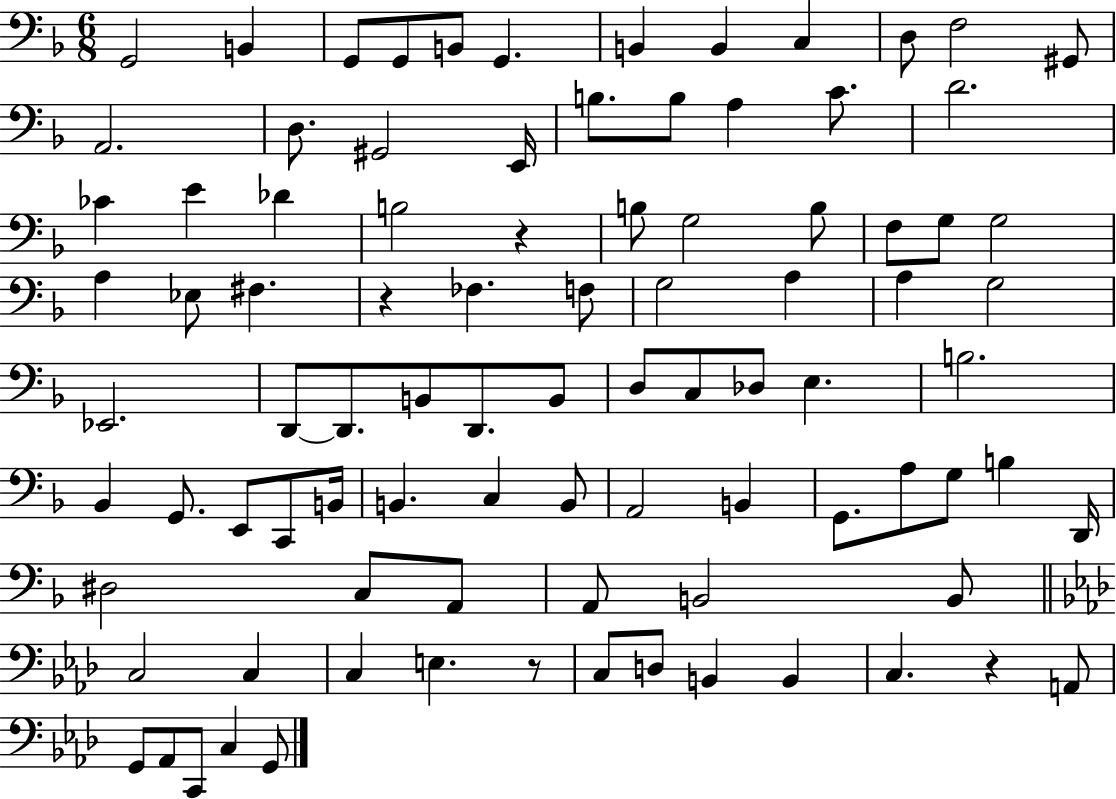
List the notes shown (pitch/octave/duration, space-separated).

G2/h B2/q G2/e G2/e B2/e G2/q. B2/q B2/q C3/q D3/e F3/h G#2/e A2/h. D3/e. G#2/h E2/s B3/e. B3/e A3/q C4/e. D4/h. Cb4/q E4/q Db4/q B3/h R/q B3/e G3/h B3/e F3/e G3/e G3/h A3/q Eb3/e F#3/q. R/q Fb3/q. F3/e G3/h A3/q A3/q G3/h Eb2/h. D2/e D2/e. B2/e D2/e. B2/e D3/e C3/e Db3/e E3/q. B3/h. Bb2/q G2/e. E2/e C2/e B2/s B2/q. C3/q B2/e A2/h B2/q G2/e. A3/e G3/e B3/q D2/s D#3/h C3/e A2/e A2/e B2/h B2/e C3/h C3/q C3/q E3/q. R/e C3/e D3/e B2/q B2/q C3/q. R/q A2/e G2/e Ab2/e C2/e C3/q G2/e